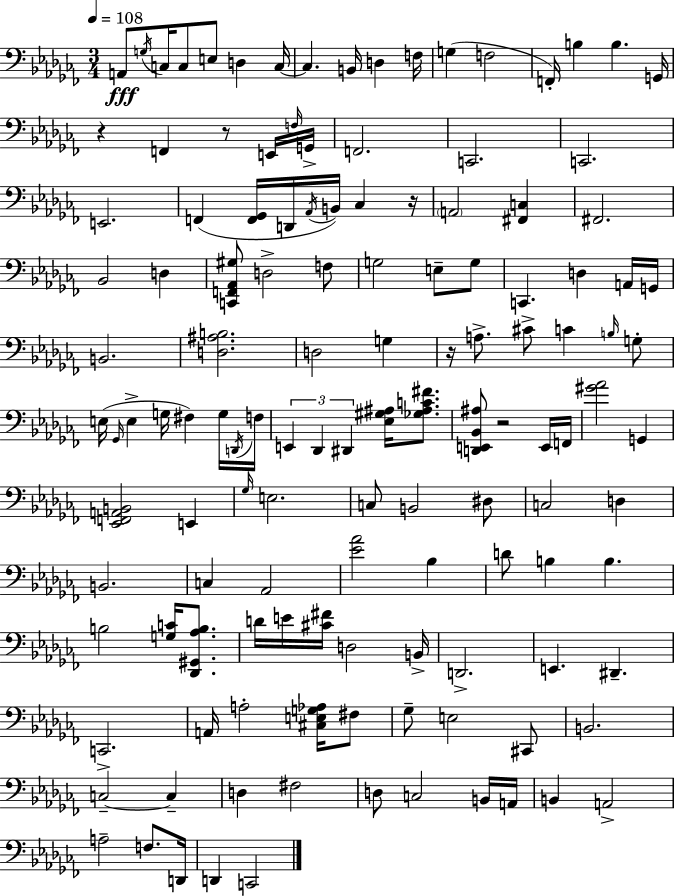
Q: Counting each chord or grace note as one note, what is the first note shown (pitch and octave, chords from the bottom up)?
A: A2